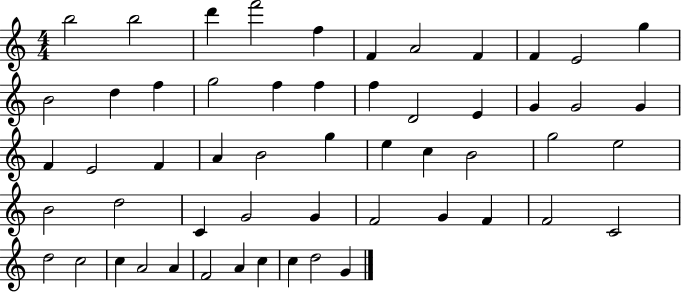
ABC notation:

X:1
T:
M:4/4
L:1/8
K:C
b4 b4 | d'2 f'4 f2 | F2 A4 F2 | F2 E4 g2 |
B4 d2 f2 | g4 f2 f2 | f2 D4 E2 | G2 G4 G2 |
F2 E4 F2 | A2 B4 g2 | e2 c2 B4 | g4 e4 |
B4 d4 | C2 G4 G2 | F4 G2 F2 | F4 C4 |
d4 c4 | c2 A4 A2 | F4 A2 c2 | c2 d4 G2 |]